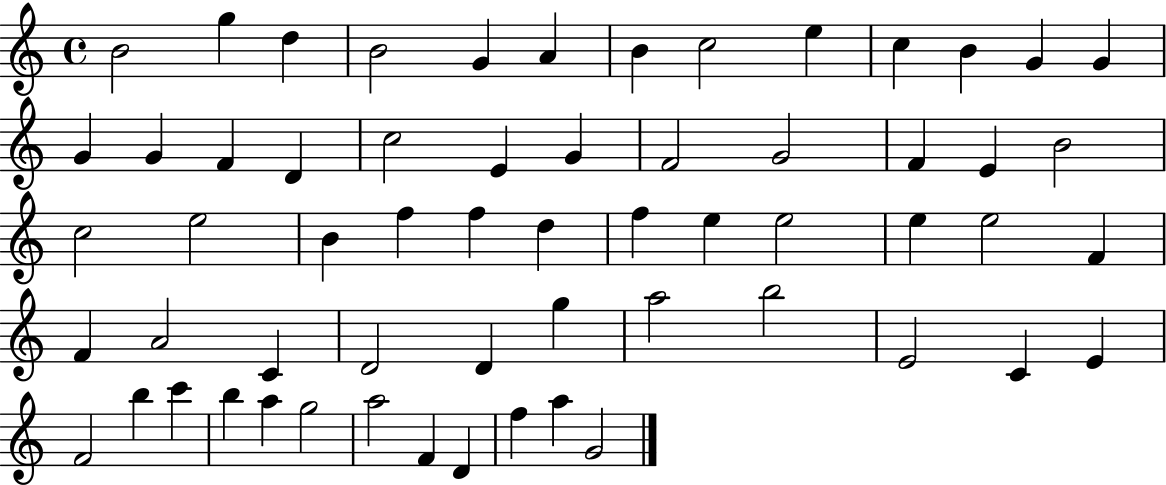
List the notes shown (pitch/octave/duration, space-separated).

B4/h G5/q D5/q B4/h G4/q A4/q B4/q C5/h E5/q C5/q B4/q G4/q G4/q G4/q G4/q F4/q D4/q C5/h E4/q G4/q F4/h G4/h F4/q E4/q B4/h C5/h E5/h B4/q F5/q F5/q D5/q F5/q E5/q E5/h E5/q E5/h F4/q F4/q A4/h C4/q D4/h D4/q G5/q A5/h B5/h E4/h C4/q E4/q F4/h B5/q C6/q B5/q A5/q G5/h A5/h F4/q D4/q F5/q A5/q G4/h